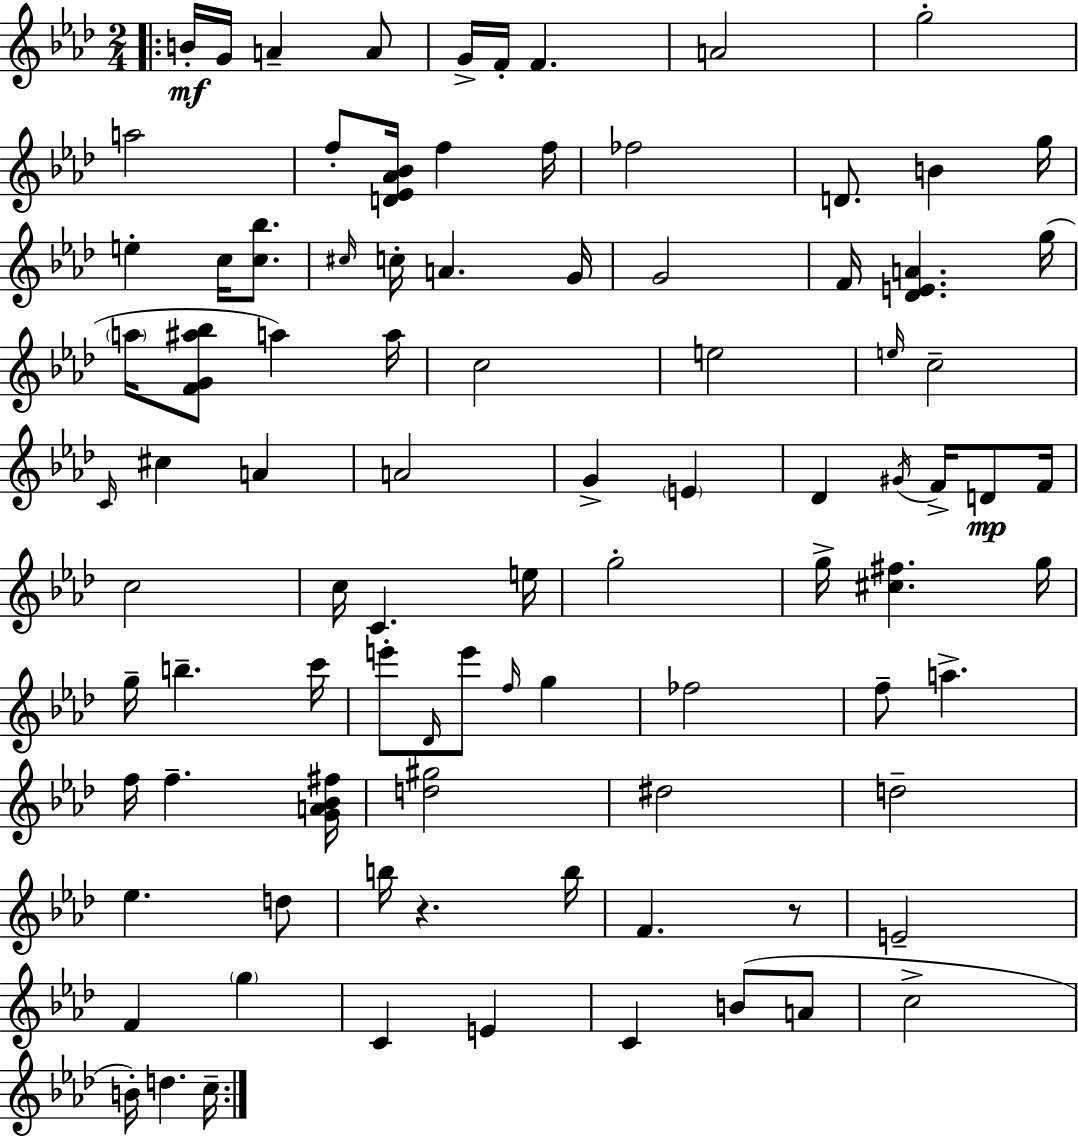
X:1
T:
M:2/4
L:1/8
K:Fm
|: !mf!.=B/2 G/2 !tenuto!=A2 =A | !accent!G/2 .F/2 F3 | =A4 | .g4 |
=a4 | .f [=DEAB]/2 f2 f/2 | _f4 | =D3/2 =B2 g/2 |
.=e2 c/2 [cb]3/2 | {^c/2} .=c/2 =A3 G/2 | G4 | F/2 [D=E=A]3 (g/2 |
=a/2 [FG^ab] =a2) =a/2 | c4 | =e4 | {=e/2} !tenuto!c4 |
{C/2} ^c2 =A2 | =A4 | !accent!G2 =E2 | D2 {/^G/2} !accent!F/2 !mp!=D F/2 |
c4 | c/2 C3 =e/2 | .g4 | !accent!g/2 [^c^f]3 g/2 |
!tenuto!g/2 !tenuto!=b3 c'/2 | .=e' {D/2} =e' {f/2} g2 | _f4 | !tenuto!f !accent!=a3 |
f/2 !tenuto!f3 [G=AB^f]/2 | [=d^g]4 | ^d4 | !tenuto!=d4 |
e3 =d | =b/2 z3 =b/2 | F3 z | !tenuto!=E4 |
F2 g2 | C2 =E2 | C2 (=B =A | !accent!c4 |
.=B/2) =d3 !tenuto!c/2 :|